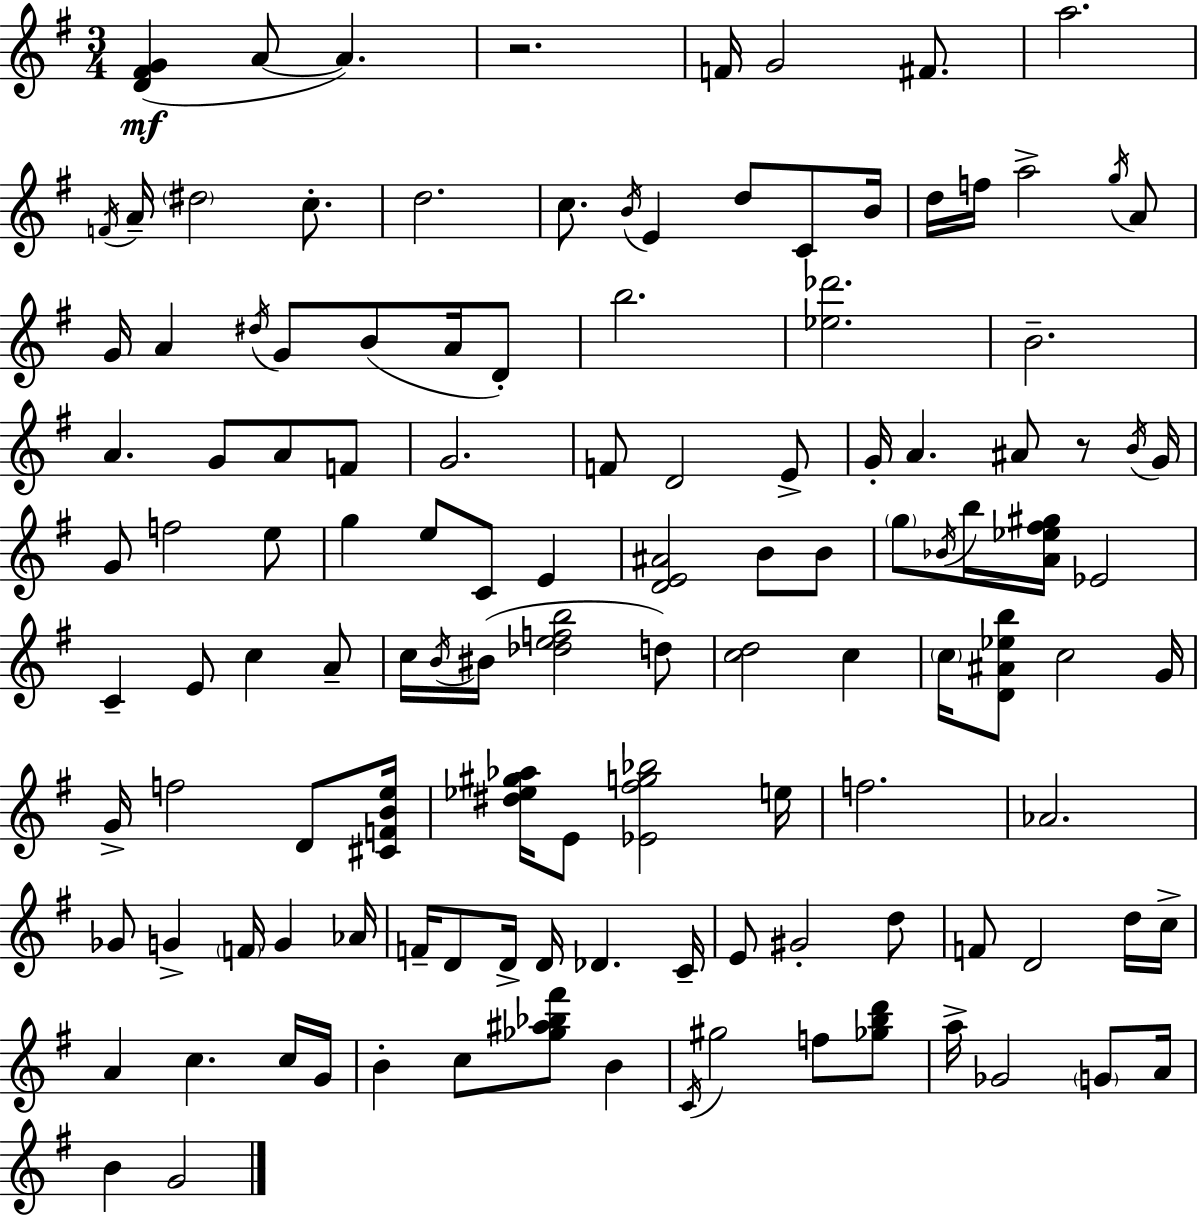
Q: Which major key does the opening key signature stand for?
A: G major